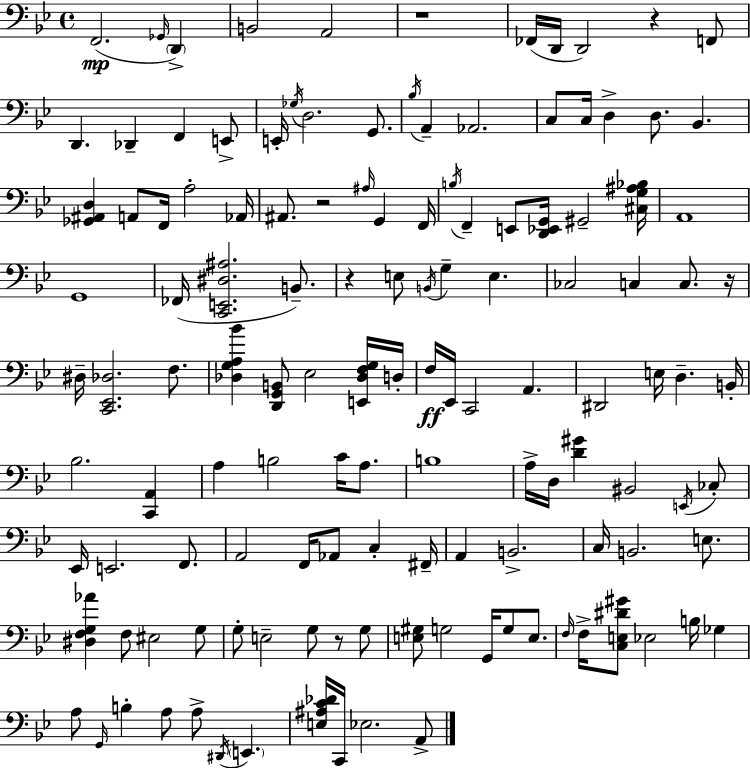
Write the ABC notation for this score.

X:1
T:
M:C
L:1/8
K:Bb clef=bass
(!mp!F,,6 {_G,,/2} !accent!D,,2) | =B,,4 A,,4 | z8 | (_F,,/2 D,,/2 D,,4) z2 =F,, |
D,,3 !tenuto!_D,,2 F,,2 !accent!=E,, | .=E,,/2 {/_G,/2} D,6 =G,,3/2 | {/B,/2} !tenuto!A,,2 _A,,6 | C, C,/2 !accent!D,2 D,3/2 B,,3 |
[_G,,^A,,D,]2 =A,, F,,/2 .=A,4 _A,,/2 | ^A,,3/2 z4 {^A,/2} G,,2 F,,/2 | {/=B,/2} !tenuto!F,,2 =E,, [D,,_E,,G,,]/2 !tenuto!^G,,4 [^C,=G,^A,_B,]/2 | A,,8 |
G,,8 | (_F,,/2 [C,,=E,,^D,^A,]6 !tenuto!=B,,3/2) | z2 =E, {/=B,,/2} !tenuto!G,2 =E,3 | _C,4 =C,2 =C,3/2 z/2 |
!tenuto!^D,/2 [C,,E,,_D,]6 F,3/2 | [_D,G,A,B]2 [=D,,G,,=B,,] E,4 [=E,,_D,F,G,]/2 .=D,/2 | !ff!F,/2 E,,/2 C,,4 A,,3 | ^D,,4 =E,/2 !tenuto!=D,3 .=B,,/2 |
B,6 [C,,A,,]2 | A,2 =B,4 C/2 A,3/2 | =B,8 | !accent!A,/2 D,/2 [D^G]2 ^B,,4 {/=E,,/2} ._C, |
E,,/2 =E,,6 F,,3/2 | A,,4 F,,/2 _A,, .C,2 !tenuto!^F,,/2 | A,,2 !accent!=B,,6 | C,/2 =B,,6 =E,3/2 |
[^D,F,G,_A]2 F, ^E,4 G, | .G, !tenuto!=E,4 G, z G, | [=E,^G,] =G,4 =G,,/2 =G, =E,3/2 | {F,/2} !accent!F,/2 [C,=E,^D^G] _E,4 =B,/2 _G,2 |
A, {G,,/2} .=B,2 A, !accent!A, {/^D,,/2} =E,,3 | [=E,^A,C_D]/2 C,,/2 _E,6 !accent!=A,, |]